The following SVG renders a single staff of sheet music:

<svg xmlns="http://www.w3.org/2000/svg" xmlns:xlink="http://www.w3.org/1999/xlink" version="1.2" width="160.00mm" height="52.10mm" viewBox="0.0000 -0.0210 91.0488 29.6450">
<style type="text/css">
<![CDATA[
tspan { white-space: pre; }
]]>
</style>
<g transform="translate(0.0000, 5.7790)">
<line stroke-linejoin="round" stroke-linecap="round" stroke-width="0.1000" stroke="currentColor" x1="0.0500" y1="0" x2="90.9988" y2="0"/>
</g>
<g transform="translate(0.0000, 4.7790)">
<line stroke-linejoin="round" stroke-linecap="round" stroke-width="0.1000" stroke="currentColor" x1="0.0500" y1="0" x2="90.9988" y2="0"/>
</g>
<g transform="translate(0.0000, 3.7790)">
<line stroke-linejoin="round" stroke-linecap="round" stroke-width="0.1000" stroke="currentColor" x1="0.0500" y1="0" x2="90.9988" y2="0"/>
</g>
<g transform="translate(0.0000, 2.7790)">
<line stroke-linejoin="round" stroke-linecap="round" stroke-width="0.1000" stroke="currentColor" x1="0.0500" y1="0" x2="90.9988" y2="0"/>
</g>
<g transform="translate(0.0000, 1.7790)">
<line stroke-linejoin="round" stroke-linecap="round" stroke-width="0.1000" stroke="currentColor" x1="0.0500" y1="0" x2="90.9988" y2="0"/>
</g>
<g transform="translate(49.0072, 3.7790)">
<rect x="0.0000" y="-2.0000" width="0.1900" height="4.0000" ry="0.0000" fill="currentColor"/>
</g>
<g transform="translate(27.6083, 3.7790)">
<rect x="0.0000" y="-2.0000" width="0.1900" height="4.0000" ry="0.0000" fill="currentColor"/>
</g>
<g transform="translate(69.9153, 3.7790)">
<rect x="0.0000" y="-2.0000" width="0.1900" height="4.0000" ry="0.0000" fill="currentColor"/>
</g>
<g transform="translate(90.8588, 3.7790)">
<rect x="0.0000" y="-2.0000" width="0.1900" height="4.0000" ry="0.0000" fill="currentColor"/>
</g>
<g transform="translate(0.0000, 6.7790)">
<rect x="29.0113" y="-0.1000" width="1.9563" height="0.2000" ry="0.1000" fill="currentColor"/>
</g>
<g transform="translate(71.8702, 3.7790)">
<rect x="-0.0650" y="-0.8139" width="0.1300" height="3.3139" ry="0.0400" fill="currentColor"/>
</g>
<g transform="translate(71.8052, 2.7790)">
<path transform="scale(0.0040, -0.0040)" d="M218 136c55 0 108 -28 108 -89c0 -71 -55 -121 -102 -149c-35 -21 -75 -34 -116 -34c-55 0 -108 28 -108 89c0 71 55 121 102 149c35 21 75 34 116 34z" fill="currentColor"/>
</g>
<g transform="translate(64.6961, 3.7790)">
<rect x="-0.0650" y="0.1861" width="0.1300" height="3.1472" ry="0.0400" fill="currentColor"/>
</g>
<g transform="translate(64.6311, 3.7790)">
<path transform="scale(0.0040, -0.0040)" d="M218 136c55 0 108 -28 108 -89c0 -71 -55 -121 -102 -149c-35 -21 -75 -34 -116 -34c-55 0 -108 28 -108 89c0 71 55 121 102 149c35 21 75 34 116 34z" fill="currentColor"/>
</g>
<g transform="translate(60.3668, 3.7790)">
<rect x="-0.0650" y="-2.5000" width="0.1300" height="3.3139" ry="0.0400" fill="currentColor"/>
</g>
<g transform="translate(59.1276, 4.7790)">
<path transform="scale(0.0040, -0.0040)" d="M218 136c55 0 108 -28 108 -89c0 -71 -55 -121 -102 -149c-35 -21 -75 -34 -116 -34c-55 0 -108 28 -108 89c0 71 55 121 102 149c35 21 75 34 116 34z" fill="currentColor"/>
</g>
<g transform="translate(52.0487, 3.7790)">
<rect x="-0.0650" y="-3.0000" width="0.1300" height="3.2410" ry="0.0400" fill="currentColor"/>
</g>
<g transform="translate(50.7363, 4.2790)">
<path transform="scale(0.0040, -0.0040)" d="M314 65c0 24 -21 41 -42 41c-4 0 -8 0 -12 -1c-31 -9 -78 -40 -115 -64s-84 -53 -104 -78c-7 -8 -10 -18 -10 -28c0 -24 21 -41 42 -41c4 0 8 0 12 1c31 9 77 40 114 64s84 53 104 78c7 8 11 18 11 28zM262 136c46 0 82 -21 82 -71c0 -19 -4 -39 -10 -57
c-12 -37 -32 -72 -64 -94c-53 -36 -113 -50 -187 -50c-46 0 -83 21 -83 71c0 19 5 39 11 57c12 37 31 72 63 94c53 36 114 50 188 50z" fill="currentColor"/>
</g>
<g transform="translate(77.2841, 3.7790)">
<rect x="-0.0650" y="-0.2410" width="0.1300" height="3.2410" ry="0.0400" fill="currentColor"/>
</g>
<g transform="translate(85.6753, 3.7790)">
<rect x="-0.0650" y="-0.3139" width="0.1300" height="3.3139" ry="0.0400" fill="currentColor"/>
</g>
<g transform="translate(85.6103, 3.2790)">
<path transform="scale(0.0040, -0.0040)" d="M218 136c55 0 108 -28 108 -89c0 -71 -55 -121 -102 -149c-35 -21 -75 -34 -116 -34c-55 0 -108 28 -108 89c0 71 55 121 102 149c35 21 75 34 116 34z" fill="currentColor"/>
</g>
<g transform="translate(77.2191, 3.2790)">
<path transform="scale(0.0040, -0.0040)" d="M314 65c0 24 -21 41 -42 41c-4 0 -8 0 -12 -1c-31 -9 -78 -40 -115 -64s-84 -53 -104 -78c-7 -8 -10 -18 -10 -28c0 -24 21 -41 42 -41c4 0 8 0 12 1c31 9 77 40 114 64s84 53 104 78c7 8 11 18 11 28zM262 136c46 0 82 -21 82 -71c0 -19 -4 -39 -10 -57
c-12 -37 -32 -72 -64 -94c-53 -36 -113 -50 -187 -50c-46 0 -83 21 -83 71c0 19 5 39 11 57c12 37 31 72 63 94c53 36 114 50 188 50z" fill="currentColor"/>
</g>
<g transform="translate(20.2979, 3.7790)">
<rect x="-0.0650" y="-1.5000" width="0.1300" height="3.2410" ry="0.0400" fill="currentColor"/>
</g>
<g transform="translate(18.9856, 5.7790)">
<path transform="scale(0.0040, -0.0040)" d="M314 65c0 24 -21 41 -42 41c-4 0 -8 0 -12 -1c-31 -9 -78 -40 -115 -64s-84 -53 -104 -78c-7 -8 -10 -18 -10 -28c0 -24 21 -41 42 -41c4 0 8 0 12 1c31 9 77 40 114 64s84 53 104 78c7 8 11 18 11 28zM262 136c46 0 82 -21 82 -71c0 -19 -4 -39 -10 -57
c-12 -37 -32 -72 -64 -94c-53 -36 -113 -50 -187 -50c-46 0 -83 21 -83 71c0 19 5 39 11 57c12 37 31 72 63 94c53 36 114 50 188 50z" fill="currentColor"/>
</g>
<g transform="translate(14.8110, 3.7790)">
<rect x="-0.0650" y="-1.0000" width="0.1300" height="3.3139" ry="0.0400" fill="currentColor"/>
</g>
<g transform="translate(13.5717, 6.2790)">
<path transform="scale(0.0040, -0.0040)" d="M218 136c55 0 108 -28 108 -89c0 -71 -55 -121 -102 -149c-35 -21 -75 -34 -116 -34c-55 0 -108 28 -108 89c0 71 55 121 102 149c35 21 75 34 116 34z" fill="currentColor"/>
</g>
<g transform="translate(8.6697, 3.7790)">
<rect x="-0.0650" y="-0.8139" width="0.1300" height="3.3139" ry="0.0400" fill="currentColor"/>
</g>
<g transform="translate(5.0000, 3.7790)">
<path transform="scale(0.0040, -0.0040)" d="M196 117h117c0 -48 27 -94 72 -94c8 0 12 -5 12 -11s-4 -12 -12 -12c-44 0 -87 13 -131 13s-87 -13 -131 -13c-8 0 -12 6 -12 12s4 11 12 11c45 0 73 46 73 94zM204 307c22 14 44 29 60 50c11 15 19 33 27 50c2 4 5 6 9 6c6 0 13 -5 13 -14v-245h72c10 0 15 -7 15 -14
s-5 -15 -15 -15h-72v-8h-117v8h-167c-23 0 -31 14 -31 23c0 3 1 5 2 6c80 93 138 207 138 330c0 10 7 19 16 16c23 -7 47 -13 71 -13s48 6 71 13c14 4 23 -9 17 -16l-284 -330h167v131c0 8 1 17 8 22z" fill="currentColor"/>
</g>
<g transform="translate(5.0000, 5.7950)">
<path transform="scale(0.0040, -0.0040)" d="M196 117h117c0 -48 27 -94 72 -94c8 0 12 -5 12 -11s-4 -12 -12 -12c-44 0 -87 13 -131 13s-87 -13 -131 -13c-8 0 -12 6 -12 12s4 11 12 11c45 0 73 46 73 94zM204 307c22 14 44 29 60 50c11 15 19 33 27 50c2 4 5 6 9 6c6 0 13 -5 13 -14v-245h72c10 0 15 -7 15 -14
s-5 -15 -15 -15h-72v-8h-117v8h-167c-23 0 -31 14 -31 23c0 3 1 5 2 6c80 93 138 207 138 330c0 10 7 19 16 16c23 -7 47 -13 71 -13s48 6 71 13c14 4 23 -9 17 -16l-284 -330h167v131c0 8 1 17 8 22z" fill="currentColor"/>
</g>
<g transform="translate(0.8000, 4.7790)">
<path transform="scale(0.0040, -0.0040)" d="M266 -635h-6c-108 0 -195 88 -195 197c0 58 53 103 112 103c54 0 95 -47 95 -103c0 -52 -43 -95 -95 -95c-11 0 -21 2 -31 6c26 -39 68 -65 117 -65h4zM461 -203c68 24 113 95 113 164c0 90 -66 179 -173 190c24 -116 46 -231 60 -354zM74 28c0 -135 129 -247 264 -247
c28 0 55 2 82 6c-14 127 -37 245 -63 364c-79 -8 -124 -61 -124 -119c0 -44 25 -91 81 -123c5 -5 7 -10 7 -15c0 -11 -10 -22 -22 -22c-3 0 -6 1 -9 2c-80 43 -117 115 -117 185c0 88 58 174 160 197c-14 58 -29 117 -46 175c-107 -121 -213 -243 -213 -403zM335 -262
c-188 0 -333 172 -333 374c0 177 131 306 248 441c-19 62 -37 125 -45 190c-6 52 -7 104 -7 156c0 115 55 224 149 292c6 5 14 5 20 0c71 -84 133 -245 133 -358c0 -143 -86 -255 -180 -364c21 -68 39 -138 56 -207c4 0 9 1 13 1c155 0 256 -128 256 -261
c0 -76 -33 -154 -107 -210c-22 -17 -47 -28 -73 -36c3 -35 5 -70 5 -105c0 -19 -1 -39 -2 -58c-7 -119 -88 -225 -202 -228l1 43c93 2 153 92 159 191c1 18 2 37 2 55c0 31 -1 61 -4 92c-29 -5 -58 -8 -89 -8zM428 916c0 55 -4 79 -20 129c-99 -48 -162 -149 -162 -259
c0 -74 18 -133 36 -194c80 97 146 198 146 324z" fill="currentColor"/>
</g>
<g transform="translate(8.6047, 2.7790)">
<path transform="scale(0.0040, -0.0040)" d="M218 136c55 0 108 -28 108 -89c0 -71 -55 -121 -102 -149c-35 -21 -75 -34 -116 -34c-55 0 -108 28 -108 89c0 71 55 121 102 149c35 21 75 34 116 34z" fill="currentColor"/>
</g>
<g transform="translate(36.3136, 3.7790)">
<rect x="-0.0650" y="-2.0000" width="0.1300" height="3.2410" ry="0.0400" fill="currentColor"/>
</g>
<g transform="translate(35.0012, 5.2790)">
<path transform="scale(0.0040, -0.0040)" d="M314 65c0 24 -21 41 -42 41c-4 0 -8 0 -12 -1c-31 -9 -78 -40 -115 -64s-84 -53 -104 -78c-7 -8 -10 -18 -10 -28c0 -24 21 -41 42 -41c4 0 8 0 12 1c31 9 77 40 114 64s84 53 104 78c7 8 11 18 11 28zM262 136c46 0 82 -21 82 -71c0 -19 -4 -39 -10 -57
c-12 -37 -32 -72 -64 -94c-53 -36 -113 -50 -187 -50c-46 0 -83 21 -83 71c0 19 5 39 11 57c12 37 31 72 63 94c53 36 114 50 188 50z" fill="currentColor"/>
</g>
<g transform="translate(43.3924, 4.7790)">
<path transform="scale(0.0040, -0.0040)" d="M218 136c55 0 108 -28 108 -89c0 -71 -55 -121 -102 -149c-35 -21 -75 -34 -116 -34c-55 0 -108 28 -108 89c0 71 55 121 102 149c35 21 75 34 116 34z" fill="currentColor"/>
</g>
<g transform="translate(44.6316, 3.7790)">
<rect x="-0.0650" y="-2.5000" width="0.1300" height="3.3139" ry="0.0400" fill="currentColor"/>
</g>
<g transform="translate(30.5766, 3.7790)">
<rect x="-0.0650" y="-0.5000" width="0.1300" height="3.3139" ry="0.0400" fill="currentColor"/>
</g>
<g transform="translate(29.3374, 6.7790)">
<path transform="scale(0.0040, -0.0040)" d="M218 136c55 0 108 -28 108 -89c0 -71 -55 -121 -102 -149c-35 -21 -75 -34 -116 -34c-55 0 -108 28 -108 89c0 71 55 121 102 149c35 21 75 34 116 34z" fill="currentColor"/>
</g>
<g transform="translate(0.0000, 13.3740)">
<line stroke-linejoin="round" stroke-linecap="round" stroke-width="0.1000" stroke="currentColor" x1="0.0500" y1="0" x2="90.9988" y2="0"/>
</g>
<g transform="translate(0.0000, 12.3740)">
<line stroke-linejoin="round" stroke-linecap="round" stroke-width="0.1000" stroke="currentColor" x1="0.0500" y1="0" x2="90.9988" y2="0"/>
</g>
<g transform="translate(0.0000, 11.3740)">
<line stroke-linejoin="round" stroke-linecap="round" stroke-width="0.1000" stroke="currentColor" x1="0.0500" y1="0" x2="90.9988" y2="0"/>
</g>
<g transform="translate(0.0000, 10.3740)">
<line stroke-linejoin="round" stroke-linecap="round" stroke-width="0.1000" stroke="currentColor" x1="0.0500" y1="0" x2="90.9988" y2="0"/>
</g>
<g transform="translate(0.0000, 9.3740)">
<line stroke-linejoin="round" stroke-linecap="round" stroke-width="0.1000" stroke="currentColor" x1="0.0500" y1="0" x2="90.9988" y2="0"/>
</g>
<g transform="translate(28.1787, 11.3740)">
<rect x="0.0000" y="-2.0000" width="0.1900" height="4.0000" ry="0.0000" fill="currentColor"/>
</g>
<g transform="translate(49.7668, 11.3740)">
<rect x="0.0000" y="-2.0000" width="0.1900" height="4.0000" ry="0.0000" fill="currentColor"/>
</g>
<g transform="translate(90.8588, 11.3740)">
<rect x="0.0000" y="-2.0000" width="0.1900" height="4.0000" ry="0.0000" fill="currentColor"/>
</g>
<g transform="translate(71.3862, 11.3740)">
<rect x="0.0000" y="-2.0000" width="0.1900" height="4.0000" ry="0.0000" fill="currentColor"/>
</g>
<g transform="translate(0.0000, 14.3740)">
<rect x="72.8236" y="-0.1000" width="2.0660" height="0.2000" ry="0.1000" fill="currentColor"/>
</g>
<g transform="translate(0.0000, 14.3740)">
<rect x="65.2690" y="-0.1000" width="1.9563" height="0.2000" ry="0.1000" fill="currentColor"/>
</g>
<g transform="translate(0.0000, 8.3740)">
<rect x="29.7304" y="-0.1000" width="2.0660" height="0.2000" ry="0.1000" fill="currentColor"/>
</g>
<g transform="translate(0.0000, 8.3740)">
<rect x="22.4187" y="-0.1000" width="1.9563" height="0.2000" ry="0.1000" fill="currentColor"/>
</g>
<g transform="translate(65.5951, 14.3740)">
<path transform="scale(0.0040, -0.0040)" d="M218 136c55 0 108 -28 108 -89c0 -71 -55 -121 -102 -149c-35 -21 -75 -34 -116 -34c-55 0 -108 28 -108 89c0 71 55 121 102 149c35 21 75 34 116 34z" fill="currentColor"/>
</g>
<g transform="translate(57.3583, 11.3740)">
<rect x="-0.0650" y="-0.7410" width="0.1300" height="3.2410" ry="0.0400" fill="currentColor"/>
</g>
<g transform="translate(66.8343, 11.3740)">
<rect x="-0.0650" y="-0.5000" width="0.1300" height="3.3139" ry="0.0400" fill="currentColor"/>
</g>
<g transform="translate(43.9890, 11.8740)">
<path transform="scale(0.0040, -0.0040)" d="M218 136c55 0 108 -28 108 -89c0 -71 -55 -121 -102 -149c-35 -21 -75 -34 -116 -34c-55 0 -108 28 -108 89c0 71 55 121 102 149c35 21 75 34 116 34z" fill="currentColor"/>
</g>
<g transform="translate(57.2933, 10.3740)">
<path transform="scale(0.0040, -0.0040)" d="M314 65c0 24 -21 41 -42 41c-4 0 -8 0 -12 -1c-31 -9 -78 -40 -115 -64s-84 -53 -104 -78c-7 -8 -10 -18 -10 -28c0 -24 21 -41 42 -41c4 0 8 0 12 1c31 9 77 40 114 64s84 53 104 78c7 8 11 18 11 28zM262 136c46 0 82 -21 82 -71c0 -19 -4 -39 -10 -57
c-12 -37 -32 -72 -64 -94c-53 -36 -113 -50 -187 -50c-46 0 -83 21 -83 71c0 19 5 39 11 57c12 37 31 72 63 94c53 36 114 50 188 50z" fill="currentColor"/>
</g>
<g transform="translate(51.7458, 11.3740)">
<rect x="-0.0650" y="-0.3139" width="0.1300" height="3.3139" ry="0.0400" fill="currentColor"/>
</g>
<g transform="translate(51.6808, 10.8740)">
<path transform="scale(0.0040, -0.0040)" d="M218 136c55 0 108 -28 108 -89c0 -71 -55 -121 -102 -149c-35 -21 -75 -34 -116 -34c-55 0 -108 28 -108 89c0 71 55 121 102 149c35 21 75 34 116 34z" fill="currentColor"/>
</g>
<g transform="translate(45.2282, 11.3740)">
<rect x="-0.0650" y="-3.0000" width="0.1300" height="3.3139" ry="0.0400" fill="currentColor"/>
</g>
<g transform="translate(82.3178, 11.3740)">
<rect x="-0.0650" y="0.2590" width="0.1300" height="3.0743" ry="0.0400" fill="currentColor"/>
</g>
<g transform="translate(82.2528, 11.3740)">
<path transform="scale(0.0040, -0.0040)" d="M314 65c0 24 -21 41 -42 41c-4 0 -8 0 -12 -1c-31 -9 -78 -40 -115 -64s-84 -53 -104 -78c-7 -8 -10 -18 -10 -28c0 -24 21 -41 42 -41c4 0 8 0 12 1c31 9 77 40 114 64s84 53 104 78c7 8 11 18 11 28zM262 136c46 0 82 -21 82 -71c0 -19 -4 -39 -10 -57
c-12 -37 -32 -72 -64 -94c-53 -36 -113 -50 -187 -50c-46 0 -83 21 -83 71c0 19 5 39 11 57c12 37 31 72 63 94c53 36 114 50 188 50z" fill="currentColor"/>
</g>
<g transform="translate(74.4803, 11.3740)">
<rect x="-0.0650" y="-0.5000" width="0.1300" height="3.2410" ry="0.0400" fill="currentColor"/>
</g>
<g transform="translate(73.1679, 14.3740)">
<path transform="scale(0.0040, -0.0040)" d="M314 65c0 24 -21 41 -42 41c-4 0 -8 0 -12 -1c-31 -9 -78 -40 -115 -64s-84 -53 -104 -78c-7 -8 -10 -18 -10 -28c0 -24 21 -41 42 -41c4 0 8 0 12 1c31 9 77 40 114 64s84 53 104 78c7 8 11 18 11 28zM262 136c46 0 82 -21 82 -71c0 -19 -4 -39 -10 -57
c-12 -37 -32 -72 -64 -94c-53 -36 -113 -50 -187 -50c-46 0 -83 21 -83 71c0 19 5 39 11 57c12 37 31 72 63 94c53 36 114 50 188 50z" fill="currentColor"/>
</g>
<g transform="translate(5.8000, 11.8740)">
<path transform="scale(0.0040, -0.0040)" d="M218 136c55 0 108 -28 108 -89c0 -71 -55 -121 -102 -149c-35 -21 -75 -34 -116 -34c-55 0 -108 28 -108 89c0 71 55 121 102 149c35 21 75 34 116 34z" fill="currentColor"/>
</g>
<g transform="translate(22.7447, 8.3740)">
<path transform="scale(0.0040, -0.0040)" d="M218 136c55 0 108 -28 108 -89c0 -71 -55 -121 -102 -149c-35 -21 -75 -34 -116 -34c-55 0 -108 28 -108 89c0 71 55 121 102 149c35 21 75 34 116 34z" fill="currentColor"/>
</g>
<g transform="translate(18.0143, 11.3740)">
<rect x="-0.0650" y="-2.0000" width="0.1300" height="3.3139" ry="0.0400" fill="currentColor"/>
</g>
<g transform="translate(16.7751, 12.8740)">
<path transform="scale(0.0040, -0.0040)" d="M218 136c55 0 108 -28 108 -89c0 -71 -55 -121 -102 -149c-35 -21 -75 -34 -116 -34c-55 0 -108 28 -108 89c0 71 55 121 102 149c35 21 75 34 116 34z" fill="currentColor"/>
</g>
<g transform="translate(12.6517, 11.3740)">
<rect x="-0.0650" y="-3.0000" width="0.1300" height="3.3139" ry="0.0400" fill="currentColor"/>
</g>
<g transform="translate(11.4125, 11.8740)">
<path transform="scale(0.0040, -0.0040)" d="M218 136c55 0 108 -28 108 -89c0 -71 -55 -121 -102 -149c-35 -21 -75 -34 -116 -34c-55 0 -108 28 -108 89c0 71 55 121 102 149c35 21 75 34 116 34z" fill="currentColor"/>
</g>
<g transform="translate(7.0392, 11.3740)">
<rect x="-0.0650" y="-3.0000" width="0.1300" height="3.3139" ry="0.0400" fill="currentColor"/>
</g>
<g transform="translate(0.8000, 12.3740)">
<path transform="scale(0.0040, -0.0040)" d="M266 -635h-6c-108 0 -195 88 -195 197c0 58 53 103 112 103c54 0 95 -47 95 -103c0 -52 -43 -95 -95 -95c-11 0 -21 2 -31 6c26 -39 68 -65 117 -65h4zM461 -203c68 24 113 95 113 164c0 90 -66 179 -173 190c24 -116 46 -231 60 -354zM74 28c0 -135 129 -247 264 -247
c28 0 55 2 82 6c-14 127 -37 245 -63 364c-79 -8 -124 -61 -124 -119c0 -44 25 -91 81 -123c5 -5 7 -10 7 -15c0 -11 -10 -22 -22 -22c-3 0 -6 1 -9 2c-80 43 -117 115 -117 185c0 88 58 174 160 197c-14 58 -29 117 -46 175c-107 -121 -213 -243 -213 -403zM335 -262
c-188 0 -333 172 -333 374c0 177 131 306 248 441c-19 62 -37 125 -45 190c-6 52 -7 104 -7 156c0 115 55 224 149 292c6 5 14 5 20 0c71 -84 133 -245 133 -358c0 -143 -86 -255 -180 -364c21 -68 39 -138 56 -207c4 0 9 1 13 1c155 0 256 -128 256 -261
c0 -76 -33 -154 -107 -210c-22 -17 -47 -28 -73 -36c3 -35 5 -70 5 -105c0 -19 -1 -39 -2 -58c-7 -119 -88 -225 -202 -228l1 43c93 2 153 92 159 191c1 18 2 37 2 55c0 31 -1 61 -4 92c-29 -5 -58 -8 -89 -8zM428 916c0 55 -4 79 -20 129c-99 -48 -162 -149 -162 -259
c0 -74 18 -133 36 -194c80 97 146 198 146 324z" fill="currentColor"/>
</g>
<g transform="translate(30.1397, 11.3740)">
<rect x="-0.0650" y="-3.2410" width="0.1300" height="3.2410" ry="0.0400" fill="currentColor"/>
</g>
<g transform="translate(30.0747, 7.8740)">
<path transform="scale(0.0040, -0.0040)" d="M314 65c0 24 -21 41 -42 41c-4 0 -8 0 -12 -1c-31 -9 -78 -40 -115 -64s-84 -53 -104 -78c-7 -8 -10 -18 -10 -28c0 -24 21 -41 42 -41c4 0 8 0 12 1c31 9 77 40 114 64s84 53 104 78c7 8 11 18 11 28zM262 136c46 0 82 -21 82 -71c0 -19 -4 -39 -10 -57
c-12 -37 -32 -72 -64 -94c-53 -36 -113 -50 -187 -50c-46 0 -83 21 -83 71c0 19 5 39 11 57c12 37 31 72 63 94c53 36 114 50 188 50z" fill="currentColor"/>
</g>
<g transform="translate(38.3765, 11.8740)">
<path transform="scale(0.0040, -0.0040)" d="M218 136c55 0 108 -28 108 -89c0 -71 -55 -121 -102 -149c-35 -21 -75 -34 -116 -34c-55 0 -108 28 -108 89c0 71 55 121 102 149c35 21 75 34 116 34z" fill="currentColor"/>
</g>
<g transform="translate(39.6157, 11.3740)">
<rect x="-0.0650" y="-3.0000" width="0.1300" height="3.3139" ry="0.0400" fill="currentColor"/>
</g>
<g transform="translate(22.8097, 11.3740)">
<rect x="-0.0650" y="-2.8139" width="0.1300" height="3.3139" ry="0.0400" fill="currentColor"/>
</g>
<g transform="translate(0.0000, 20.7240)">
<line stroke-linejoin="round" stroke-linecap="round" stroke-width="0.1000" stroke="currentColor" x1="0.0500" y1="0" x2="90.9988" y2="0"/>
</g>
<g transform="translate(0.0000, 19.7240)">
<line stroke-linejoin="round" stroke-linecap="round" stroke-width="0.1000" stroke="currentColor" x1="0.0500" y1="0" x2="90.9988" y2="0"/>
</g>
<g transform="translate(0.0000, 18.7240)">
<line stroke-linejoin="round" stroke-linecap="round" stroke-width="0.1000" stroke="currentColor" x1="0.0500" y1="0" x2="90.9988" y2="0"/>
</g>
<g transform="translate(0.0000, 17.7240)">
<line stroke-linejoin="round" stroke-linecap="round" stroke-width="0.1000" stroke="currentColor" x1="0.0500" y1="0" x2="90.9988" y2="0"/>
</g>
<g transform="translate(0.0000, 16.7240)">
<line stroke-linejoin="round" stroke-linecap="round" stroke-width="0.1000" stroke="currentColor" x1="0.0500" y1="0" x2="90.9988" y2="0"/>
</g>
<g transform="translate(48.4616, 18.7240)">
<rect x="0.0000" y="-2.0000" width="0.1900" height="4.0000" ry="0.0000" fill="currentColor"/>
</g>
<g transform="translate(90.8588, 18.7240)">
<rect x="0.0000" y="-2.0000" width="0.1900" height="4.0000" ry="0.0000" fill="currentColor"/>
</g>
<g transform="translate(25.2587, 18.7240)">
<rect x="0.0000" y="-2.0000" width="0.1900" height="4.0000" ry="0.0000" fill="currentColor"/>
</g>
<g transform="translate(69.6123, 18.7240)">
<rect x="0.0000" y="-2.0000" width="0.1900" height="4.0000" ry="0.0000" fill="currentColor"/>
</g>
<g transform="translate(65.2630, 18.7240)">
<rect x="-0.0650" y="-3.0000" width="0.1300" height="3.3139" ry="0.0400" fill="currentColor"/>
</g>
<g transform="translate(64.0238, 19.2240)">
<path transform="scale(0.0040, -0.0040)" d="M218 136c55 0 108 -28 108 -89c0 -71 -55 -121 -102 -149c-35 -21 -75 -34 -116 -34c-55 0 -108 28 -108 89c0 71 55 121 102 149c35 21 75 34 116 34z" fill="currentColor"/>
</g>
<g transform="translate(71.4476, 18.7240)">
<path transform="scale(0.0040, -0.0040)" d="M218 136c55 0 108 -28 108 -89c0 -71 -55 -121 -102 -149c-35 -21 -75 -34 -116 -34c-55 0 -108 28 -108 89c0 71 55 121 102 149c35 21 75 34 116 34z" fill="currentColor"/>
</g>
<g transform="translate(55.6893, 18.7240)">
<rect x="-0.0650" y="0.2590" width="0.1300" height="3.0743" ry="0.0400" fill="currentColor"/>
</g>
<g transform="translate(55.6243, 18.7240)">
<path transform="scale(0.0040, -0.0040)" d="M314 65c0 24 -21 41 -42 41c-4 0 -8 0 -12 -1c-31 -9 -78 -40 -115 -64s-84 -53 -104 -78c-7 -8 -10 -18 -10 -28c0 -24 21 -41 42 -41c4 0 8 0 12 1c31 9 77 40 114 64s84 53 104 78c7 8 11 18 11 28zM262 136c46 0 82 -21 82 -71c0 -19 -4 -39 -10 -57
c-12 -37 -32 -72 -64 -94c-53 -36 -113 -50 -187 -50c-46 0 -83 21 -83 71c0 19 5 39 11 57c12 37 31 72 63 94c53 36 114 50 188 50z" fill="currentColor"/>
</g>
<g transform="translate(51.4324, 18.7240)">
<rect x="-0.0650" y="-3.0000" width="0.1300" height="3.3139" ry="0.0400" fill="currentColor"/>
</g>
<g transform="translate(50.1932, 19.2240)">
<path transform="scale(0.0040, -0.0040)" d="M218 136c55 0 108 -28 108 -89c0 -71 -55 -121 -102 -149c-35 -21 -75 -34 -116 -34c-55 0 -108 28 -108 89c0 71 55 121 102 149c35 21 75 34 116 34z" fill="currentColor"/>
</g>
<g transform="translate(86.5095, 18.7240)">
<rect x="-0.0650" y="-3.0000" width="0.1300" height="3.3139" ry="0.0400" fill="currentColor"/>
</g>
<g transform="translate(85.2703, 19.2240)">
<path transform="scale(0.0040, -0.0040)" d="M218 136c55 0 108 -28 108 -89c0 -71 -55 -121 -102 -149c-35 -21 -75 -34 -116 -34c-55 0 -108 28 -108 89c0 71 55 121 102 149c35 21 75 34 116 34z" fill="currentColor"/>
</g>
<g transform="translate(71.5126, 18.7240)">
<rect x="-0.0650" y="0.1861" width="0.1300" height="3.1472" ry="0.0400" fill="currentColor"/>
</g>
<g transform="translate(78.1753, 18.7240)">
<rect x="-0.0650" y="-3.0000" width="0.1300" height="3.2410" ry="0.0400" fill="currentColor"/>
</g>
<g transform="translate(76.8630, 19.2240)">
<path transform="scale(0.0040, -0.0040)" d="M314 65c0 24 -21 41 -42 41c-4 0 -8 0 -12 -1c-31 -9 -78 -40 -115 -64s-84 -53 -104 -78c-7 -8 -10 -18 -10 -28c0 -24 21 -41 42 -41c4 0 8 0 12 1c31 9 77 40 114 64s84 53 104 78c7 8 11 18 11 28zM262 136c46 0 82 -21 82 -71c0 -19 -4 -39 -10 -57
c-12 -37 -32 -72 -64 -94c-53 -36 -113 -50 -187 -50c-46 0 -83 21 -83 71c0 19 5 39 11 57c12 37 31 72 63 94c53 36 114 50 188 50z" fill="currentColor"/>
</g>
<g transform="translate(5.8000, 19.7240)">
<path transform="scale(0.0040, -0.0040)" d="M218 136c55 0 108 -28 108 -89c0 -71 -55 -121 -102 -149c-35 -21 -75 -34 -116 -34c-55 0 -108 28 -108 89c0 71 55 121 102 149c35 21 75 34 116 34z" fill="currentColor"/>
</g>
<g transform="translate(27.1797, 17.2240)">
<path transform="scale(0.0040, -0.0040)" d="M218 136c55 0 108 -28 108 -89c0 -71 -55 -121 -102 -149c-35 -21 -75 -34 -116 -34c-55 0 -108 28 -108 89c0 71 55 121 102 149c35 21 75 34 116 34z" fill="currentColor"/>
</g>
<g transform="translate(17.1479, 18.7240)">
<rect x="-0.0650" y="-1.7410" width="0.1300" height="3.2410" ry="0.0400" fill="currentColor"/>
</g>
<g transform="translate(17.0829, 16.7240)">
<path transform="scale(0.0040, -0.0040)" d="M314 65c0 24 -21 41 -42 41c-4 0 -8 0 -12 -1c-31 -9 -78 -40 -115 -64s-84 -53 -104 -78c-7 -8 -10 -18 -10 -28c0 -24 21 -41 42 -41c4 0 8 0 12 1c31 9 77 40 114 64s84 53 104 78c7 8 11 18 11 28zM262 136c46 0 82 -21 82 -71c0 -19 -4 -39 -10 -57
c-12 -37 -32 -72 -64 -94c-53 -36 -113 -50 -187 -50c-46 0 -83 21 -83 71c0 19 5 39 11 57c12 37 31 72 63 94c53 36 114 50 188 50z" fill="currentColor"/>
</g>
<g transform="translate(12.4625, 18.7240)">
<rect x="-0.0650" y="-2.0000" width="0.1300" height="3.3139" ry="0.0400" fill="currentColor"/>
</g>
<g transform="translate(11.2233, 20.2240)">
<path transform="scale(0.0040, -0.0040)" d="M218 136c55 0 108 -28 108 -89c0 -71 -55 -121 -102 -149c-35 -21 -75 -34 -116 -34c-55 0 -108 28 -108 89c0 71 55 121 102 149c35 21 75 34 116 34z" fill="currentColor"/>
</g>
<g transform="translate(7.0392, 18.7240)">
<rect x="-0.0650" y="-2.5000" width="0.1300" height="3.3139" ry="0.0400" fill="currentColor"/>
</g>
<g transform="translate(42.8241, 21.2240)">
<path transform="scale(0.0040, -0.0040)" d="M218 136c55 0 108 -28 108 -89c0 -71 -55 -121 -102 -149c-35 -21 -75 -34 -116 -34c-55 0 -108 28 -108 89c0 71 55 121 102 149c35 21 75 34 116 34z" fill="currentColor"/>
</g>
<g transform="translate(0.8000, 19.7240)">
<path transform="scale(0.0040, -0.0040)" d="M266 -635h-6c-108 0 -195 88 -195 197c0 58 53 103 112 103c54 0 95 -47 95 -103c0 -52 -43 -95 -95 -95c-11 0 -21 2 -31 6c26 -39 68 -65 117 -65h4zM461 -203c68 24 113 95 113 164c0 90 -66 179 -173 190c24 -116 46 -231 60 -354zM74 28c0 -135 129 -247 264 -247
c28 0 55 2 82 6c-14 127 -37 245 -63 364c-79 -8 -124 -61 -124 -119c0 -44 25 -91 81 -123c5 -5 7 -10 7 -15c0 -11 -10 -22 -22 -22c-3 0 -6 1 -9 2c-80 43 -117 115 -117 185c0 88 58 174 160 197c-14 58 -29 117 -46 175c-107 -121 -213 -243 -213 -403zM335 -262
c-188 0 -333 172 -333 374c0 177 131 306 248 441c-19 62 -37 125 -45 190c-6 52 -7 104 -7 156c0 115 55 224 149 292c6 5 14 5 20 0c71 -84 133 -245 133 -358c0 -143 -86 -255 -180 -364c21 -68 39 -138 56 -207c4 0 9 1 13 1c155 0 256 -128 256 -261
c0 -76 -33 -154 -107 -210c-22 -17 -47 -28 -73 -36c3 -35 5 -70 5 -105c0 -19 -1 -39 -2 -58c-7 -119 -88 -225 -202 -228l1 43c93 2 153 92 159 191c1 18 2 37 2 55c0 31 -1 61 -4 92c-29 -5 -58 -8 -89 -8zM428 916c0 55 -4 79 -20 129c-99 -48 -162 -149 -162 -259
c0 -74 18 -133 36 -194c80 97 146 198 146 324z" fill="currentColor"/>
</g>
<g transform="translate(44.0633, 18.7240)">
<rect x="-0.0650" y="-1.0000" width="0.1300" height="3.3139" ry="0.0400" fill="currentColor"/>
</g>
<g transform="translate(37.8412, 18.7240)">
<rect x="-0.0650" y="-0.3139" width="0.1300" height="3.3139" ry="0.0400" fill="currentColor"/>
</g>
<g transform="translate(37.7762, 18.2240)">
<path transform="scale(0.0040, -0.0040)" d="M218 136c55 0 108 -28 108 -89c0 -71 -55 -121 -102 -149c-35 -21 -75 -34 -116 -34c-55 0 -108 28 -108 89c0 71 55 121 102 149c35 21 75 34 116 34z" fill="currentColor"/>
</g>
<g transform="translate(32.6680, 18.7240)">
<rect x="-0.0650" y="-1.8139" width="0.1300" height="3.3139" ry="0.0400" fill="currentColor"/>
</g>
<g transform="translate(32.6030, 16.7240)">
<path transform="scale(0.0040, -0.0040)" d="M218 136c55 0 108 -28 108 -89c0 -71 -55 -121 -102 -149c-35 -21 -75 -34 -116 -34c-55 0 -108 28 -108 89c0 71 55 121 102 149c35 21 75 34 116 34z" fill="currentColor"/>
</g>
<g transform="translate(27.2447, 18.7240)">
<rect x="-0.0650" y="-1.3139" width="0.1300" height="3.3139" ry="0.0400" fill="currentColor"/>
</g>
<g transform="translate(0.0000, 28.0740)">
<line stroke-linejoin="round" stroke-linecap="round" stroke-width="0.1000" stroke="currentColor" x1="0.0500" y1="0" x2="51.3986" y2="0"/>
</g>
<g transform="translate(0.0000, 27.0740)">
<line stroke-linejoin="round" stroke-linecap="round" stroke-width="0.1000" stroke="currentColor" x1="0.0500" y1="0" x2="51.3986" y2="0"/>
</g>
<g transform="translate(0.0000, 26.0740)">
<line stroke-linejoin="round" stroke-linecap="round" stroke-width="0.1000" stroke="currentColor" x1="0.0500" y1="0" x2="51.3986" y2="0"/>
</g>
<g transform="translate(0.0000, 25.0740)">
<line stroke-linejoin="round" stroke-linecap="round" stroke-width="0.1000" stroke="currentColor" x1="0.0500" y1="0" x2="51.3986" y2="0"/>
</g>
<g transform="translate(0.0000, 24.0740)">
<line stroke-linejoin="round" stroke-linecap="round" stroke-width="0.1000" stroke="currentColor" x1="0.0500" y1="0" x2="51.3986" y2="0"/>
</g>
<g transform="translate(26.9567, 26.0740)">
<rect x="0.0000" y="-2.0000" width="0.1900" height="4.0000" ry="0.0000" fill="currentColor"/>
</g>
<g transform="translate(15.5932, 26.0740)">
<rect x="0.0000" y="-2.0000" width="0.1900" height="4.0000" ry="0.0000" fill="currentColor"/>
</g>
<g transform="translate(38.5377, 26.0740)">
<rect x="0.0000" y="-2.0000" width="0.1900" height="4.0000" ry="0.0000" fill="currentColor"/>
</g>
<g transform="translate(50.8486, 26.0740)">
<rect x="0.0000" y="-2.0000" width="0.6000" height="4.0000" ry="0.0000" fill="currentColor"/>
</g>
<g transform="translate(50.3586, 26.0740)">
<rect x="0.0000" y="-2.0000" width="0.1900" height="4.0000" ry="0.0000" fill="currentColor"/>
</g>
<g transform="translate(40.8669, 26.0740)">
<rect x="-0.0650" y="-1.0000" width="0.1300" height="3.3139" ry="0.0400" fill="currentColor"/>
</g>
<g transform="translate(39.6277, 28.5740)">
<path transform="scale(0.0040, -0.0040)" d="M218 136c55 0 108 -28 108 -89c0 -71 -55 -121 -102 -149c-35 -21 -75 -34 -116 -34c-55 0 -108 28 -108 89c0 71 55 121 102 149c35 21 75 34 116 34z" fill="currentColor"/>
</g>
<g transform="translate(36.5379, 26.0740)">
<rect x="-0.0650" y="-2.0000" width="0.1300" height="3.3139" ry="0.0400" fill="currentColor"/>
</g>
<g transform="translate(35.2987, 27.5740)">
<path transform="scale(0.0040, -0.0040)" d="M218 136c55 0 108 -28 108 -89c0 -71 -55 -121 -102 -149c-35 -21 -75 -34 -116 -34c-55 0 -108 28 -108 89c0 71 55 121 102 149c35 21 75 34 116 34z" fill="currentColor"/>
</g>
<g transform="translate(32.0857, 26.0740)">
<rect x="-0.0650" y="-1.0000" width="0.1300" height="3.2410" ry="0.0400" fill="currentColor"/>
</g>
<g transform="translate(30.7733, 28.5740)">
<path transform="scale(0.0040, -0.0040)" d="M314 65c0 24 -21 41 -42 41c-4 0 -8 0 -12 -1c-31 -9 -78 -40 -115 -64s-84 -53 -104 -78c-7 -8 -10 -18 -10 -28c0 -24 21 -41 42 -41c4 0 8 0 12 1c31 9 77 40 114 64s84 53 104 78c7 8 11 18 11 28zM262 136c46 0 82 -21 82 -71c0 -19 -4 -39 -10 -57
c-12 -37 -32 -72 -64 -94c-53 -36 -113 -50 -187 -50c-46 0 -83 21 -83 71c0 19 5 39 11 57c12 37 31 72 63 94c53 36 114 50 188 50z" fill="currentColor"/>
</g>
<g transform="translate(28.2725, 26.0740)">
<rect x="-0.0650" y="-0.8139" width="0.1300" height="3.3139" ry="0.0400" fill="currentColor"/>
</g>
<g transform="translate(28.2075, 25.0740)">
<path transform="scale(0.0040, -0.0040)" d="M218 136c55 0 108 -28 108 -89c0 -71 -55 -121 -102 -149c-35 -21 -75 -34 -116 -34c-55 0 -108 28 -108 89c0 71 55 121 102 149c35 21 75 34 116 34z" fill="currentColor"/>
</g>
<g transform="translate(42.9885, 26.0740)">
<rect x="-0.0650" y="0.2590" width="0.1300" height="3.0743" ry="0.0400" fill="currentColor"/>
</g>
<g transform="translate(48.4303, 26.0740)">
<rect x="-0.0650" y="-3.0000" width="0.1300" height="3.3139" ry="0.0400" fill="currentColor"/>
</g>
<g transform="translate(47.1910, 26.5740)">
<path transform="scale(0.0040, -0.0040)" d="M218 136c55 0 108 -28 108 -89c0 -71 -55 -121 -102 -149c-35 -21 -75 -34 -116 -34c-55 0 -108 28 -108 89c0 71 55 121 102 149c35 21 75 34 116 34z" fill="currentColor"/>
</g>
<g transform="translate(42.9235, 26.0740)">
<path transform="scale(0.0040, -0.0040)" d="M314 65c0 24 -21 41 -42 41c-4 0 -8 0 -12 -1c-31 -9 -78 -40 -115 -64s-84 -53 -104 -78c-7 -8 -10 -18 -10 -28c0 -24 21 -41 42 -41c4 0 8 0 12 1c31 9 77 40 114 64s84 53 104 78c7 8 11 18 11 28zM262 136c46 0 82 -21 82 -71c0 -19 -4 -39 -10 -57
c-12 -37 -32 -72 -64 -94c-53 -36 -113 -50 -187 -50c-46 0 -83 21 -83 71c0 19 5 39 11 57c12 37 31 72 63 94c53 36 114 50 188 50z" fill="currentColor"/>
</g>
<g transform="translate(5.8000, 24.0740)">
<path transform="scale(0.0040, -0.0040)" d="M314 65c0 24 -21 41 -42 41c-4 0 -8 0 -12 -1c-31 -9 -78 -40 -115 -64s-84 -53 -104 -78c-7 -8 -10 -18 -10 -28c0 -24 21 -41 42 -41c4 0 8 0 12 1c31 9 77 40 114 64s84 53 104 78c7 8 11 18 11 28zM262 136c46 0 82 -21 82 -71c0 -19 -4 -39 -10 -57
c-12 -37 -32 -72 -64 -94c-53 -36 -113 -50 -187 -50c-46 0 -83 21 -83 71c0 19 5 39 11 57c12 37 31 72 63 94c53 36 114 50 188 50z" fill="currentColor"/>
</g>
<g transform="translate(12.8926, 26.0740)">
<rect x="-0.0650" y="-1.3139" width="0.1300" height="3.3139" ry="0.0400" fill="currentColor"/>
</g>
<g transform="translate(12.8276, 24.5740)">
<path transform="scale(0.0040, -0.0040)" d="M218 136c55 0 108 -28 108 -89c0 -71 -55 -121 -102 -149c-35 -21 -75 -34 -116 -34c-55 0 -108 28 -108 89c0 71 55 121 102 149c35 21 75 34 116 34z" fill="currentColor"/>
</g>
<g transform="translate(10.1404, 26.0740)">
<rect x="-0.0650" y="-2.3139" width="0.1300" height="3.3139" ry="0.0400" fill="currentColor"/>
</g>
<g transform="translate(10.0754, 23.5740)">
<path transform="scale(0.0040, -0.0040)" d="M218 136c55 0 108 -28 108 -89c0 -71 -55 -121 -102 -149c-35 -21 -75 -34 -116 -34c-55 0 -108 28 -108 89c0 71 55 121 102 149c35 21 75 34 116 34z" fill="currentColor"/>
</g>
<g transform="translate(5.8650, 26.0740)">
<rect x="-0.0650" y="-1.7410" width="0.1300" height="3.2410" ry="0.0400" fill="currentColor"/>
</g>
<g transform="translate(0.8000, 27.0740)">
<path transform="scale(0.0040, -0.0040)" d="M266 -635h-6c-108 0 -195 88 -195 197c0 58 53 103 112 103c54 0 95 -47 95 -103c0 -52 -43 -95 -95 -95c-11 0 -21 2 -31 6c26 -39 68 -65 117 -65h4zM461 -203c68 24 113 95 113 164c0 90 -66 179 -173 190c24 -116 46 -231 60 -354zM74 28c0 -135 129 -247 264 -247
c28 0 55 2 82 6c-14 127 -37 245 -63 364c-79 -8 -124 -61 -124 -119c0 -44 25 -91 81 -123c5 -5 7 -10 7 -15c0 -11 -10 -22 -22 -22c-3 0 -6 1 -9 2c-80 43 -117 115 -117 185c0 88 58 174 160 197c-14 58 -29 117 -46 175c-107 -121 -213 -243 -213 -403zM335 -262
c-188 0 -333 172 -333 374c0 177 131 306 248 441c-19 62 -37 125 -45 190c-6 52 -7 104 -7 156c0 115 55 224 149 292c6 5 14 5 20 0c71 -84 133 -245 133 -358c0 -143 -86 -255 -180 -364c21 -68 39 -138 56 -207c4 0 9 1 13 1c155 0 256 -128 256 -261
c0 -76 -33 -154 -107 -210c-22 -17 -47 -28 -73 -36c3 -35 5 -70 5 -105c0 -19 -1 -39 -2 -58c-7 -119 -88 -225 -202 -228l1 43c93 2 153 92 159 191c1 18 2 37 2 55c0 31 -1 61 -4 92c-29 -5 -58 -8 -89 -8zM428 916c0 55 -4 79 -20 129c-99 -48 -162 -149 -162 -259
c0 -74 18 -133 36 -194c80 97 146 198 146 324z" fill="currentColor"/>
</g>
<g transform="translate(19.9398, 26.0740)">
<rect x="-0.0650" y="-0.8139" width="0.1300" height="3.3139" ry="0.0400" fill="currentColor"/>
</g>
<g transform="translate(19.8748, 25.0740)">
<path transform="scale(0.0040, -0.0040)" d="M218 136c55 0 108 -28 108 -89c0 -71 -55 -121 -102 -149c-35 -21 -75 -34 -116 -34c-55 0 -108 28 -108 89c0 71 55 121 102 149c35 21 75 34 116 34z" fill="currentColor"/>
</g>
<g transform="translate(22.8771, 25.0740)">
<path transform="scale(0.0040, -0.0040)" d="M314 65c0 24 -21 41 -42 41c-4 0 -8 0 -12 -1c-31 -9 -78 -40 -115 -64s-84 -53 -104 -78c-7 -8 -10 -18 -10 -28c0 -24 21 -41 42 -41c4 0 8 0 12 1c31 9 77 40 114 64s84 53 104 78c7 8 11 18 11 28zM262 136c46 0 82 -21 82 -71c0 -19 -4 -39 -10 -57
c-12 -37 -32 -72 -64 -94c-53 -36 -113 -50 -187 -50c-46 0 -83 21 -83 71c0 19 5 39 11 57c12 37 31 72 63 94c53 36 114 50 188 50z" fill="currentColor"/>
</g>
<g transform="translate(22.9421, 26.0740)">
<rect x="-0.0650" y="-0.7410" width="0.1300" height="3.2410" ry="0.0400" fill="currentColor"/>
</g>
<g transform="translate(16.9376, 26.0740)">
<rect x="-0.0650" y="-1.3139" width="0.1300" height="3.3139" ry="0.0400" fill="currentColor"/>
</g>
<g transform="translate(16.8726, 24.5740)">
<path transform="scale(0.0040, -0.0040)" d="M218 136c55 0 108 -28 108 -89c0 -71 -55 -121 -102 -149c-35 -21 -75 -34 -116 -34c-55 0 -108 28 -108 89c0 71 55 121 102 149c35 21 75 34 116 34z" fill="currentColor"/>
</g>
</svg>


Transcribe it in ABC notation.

X:1
T:
M:4/4
L:1/8
K:C
d2 D2 E4 | C2 F4 G2 | A4 G2 B2 | d2 c4 c2 |
A2 A2 F2 a2 | b4 A2 A2 | c2 d4 C2 | C4 B4 |
G2 F2 f4 | e2 f2 c2 D2 | A2 B4 A2 | B2 A4 A2 |
f4 g2 e2 | e2 d2 d4 | d2 D4 F2 | D2 B4 A2 |]